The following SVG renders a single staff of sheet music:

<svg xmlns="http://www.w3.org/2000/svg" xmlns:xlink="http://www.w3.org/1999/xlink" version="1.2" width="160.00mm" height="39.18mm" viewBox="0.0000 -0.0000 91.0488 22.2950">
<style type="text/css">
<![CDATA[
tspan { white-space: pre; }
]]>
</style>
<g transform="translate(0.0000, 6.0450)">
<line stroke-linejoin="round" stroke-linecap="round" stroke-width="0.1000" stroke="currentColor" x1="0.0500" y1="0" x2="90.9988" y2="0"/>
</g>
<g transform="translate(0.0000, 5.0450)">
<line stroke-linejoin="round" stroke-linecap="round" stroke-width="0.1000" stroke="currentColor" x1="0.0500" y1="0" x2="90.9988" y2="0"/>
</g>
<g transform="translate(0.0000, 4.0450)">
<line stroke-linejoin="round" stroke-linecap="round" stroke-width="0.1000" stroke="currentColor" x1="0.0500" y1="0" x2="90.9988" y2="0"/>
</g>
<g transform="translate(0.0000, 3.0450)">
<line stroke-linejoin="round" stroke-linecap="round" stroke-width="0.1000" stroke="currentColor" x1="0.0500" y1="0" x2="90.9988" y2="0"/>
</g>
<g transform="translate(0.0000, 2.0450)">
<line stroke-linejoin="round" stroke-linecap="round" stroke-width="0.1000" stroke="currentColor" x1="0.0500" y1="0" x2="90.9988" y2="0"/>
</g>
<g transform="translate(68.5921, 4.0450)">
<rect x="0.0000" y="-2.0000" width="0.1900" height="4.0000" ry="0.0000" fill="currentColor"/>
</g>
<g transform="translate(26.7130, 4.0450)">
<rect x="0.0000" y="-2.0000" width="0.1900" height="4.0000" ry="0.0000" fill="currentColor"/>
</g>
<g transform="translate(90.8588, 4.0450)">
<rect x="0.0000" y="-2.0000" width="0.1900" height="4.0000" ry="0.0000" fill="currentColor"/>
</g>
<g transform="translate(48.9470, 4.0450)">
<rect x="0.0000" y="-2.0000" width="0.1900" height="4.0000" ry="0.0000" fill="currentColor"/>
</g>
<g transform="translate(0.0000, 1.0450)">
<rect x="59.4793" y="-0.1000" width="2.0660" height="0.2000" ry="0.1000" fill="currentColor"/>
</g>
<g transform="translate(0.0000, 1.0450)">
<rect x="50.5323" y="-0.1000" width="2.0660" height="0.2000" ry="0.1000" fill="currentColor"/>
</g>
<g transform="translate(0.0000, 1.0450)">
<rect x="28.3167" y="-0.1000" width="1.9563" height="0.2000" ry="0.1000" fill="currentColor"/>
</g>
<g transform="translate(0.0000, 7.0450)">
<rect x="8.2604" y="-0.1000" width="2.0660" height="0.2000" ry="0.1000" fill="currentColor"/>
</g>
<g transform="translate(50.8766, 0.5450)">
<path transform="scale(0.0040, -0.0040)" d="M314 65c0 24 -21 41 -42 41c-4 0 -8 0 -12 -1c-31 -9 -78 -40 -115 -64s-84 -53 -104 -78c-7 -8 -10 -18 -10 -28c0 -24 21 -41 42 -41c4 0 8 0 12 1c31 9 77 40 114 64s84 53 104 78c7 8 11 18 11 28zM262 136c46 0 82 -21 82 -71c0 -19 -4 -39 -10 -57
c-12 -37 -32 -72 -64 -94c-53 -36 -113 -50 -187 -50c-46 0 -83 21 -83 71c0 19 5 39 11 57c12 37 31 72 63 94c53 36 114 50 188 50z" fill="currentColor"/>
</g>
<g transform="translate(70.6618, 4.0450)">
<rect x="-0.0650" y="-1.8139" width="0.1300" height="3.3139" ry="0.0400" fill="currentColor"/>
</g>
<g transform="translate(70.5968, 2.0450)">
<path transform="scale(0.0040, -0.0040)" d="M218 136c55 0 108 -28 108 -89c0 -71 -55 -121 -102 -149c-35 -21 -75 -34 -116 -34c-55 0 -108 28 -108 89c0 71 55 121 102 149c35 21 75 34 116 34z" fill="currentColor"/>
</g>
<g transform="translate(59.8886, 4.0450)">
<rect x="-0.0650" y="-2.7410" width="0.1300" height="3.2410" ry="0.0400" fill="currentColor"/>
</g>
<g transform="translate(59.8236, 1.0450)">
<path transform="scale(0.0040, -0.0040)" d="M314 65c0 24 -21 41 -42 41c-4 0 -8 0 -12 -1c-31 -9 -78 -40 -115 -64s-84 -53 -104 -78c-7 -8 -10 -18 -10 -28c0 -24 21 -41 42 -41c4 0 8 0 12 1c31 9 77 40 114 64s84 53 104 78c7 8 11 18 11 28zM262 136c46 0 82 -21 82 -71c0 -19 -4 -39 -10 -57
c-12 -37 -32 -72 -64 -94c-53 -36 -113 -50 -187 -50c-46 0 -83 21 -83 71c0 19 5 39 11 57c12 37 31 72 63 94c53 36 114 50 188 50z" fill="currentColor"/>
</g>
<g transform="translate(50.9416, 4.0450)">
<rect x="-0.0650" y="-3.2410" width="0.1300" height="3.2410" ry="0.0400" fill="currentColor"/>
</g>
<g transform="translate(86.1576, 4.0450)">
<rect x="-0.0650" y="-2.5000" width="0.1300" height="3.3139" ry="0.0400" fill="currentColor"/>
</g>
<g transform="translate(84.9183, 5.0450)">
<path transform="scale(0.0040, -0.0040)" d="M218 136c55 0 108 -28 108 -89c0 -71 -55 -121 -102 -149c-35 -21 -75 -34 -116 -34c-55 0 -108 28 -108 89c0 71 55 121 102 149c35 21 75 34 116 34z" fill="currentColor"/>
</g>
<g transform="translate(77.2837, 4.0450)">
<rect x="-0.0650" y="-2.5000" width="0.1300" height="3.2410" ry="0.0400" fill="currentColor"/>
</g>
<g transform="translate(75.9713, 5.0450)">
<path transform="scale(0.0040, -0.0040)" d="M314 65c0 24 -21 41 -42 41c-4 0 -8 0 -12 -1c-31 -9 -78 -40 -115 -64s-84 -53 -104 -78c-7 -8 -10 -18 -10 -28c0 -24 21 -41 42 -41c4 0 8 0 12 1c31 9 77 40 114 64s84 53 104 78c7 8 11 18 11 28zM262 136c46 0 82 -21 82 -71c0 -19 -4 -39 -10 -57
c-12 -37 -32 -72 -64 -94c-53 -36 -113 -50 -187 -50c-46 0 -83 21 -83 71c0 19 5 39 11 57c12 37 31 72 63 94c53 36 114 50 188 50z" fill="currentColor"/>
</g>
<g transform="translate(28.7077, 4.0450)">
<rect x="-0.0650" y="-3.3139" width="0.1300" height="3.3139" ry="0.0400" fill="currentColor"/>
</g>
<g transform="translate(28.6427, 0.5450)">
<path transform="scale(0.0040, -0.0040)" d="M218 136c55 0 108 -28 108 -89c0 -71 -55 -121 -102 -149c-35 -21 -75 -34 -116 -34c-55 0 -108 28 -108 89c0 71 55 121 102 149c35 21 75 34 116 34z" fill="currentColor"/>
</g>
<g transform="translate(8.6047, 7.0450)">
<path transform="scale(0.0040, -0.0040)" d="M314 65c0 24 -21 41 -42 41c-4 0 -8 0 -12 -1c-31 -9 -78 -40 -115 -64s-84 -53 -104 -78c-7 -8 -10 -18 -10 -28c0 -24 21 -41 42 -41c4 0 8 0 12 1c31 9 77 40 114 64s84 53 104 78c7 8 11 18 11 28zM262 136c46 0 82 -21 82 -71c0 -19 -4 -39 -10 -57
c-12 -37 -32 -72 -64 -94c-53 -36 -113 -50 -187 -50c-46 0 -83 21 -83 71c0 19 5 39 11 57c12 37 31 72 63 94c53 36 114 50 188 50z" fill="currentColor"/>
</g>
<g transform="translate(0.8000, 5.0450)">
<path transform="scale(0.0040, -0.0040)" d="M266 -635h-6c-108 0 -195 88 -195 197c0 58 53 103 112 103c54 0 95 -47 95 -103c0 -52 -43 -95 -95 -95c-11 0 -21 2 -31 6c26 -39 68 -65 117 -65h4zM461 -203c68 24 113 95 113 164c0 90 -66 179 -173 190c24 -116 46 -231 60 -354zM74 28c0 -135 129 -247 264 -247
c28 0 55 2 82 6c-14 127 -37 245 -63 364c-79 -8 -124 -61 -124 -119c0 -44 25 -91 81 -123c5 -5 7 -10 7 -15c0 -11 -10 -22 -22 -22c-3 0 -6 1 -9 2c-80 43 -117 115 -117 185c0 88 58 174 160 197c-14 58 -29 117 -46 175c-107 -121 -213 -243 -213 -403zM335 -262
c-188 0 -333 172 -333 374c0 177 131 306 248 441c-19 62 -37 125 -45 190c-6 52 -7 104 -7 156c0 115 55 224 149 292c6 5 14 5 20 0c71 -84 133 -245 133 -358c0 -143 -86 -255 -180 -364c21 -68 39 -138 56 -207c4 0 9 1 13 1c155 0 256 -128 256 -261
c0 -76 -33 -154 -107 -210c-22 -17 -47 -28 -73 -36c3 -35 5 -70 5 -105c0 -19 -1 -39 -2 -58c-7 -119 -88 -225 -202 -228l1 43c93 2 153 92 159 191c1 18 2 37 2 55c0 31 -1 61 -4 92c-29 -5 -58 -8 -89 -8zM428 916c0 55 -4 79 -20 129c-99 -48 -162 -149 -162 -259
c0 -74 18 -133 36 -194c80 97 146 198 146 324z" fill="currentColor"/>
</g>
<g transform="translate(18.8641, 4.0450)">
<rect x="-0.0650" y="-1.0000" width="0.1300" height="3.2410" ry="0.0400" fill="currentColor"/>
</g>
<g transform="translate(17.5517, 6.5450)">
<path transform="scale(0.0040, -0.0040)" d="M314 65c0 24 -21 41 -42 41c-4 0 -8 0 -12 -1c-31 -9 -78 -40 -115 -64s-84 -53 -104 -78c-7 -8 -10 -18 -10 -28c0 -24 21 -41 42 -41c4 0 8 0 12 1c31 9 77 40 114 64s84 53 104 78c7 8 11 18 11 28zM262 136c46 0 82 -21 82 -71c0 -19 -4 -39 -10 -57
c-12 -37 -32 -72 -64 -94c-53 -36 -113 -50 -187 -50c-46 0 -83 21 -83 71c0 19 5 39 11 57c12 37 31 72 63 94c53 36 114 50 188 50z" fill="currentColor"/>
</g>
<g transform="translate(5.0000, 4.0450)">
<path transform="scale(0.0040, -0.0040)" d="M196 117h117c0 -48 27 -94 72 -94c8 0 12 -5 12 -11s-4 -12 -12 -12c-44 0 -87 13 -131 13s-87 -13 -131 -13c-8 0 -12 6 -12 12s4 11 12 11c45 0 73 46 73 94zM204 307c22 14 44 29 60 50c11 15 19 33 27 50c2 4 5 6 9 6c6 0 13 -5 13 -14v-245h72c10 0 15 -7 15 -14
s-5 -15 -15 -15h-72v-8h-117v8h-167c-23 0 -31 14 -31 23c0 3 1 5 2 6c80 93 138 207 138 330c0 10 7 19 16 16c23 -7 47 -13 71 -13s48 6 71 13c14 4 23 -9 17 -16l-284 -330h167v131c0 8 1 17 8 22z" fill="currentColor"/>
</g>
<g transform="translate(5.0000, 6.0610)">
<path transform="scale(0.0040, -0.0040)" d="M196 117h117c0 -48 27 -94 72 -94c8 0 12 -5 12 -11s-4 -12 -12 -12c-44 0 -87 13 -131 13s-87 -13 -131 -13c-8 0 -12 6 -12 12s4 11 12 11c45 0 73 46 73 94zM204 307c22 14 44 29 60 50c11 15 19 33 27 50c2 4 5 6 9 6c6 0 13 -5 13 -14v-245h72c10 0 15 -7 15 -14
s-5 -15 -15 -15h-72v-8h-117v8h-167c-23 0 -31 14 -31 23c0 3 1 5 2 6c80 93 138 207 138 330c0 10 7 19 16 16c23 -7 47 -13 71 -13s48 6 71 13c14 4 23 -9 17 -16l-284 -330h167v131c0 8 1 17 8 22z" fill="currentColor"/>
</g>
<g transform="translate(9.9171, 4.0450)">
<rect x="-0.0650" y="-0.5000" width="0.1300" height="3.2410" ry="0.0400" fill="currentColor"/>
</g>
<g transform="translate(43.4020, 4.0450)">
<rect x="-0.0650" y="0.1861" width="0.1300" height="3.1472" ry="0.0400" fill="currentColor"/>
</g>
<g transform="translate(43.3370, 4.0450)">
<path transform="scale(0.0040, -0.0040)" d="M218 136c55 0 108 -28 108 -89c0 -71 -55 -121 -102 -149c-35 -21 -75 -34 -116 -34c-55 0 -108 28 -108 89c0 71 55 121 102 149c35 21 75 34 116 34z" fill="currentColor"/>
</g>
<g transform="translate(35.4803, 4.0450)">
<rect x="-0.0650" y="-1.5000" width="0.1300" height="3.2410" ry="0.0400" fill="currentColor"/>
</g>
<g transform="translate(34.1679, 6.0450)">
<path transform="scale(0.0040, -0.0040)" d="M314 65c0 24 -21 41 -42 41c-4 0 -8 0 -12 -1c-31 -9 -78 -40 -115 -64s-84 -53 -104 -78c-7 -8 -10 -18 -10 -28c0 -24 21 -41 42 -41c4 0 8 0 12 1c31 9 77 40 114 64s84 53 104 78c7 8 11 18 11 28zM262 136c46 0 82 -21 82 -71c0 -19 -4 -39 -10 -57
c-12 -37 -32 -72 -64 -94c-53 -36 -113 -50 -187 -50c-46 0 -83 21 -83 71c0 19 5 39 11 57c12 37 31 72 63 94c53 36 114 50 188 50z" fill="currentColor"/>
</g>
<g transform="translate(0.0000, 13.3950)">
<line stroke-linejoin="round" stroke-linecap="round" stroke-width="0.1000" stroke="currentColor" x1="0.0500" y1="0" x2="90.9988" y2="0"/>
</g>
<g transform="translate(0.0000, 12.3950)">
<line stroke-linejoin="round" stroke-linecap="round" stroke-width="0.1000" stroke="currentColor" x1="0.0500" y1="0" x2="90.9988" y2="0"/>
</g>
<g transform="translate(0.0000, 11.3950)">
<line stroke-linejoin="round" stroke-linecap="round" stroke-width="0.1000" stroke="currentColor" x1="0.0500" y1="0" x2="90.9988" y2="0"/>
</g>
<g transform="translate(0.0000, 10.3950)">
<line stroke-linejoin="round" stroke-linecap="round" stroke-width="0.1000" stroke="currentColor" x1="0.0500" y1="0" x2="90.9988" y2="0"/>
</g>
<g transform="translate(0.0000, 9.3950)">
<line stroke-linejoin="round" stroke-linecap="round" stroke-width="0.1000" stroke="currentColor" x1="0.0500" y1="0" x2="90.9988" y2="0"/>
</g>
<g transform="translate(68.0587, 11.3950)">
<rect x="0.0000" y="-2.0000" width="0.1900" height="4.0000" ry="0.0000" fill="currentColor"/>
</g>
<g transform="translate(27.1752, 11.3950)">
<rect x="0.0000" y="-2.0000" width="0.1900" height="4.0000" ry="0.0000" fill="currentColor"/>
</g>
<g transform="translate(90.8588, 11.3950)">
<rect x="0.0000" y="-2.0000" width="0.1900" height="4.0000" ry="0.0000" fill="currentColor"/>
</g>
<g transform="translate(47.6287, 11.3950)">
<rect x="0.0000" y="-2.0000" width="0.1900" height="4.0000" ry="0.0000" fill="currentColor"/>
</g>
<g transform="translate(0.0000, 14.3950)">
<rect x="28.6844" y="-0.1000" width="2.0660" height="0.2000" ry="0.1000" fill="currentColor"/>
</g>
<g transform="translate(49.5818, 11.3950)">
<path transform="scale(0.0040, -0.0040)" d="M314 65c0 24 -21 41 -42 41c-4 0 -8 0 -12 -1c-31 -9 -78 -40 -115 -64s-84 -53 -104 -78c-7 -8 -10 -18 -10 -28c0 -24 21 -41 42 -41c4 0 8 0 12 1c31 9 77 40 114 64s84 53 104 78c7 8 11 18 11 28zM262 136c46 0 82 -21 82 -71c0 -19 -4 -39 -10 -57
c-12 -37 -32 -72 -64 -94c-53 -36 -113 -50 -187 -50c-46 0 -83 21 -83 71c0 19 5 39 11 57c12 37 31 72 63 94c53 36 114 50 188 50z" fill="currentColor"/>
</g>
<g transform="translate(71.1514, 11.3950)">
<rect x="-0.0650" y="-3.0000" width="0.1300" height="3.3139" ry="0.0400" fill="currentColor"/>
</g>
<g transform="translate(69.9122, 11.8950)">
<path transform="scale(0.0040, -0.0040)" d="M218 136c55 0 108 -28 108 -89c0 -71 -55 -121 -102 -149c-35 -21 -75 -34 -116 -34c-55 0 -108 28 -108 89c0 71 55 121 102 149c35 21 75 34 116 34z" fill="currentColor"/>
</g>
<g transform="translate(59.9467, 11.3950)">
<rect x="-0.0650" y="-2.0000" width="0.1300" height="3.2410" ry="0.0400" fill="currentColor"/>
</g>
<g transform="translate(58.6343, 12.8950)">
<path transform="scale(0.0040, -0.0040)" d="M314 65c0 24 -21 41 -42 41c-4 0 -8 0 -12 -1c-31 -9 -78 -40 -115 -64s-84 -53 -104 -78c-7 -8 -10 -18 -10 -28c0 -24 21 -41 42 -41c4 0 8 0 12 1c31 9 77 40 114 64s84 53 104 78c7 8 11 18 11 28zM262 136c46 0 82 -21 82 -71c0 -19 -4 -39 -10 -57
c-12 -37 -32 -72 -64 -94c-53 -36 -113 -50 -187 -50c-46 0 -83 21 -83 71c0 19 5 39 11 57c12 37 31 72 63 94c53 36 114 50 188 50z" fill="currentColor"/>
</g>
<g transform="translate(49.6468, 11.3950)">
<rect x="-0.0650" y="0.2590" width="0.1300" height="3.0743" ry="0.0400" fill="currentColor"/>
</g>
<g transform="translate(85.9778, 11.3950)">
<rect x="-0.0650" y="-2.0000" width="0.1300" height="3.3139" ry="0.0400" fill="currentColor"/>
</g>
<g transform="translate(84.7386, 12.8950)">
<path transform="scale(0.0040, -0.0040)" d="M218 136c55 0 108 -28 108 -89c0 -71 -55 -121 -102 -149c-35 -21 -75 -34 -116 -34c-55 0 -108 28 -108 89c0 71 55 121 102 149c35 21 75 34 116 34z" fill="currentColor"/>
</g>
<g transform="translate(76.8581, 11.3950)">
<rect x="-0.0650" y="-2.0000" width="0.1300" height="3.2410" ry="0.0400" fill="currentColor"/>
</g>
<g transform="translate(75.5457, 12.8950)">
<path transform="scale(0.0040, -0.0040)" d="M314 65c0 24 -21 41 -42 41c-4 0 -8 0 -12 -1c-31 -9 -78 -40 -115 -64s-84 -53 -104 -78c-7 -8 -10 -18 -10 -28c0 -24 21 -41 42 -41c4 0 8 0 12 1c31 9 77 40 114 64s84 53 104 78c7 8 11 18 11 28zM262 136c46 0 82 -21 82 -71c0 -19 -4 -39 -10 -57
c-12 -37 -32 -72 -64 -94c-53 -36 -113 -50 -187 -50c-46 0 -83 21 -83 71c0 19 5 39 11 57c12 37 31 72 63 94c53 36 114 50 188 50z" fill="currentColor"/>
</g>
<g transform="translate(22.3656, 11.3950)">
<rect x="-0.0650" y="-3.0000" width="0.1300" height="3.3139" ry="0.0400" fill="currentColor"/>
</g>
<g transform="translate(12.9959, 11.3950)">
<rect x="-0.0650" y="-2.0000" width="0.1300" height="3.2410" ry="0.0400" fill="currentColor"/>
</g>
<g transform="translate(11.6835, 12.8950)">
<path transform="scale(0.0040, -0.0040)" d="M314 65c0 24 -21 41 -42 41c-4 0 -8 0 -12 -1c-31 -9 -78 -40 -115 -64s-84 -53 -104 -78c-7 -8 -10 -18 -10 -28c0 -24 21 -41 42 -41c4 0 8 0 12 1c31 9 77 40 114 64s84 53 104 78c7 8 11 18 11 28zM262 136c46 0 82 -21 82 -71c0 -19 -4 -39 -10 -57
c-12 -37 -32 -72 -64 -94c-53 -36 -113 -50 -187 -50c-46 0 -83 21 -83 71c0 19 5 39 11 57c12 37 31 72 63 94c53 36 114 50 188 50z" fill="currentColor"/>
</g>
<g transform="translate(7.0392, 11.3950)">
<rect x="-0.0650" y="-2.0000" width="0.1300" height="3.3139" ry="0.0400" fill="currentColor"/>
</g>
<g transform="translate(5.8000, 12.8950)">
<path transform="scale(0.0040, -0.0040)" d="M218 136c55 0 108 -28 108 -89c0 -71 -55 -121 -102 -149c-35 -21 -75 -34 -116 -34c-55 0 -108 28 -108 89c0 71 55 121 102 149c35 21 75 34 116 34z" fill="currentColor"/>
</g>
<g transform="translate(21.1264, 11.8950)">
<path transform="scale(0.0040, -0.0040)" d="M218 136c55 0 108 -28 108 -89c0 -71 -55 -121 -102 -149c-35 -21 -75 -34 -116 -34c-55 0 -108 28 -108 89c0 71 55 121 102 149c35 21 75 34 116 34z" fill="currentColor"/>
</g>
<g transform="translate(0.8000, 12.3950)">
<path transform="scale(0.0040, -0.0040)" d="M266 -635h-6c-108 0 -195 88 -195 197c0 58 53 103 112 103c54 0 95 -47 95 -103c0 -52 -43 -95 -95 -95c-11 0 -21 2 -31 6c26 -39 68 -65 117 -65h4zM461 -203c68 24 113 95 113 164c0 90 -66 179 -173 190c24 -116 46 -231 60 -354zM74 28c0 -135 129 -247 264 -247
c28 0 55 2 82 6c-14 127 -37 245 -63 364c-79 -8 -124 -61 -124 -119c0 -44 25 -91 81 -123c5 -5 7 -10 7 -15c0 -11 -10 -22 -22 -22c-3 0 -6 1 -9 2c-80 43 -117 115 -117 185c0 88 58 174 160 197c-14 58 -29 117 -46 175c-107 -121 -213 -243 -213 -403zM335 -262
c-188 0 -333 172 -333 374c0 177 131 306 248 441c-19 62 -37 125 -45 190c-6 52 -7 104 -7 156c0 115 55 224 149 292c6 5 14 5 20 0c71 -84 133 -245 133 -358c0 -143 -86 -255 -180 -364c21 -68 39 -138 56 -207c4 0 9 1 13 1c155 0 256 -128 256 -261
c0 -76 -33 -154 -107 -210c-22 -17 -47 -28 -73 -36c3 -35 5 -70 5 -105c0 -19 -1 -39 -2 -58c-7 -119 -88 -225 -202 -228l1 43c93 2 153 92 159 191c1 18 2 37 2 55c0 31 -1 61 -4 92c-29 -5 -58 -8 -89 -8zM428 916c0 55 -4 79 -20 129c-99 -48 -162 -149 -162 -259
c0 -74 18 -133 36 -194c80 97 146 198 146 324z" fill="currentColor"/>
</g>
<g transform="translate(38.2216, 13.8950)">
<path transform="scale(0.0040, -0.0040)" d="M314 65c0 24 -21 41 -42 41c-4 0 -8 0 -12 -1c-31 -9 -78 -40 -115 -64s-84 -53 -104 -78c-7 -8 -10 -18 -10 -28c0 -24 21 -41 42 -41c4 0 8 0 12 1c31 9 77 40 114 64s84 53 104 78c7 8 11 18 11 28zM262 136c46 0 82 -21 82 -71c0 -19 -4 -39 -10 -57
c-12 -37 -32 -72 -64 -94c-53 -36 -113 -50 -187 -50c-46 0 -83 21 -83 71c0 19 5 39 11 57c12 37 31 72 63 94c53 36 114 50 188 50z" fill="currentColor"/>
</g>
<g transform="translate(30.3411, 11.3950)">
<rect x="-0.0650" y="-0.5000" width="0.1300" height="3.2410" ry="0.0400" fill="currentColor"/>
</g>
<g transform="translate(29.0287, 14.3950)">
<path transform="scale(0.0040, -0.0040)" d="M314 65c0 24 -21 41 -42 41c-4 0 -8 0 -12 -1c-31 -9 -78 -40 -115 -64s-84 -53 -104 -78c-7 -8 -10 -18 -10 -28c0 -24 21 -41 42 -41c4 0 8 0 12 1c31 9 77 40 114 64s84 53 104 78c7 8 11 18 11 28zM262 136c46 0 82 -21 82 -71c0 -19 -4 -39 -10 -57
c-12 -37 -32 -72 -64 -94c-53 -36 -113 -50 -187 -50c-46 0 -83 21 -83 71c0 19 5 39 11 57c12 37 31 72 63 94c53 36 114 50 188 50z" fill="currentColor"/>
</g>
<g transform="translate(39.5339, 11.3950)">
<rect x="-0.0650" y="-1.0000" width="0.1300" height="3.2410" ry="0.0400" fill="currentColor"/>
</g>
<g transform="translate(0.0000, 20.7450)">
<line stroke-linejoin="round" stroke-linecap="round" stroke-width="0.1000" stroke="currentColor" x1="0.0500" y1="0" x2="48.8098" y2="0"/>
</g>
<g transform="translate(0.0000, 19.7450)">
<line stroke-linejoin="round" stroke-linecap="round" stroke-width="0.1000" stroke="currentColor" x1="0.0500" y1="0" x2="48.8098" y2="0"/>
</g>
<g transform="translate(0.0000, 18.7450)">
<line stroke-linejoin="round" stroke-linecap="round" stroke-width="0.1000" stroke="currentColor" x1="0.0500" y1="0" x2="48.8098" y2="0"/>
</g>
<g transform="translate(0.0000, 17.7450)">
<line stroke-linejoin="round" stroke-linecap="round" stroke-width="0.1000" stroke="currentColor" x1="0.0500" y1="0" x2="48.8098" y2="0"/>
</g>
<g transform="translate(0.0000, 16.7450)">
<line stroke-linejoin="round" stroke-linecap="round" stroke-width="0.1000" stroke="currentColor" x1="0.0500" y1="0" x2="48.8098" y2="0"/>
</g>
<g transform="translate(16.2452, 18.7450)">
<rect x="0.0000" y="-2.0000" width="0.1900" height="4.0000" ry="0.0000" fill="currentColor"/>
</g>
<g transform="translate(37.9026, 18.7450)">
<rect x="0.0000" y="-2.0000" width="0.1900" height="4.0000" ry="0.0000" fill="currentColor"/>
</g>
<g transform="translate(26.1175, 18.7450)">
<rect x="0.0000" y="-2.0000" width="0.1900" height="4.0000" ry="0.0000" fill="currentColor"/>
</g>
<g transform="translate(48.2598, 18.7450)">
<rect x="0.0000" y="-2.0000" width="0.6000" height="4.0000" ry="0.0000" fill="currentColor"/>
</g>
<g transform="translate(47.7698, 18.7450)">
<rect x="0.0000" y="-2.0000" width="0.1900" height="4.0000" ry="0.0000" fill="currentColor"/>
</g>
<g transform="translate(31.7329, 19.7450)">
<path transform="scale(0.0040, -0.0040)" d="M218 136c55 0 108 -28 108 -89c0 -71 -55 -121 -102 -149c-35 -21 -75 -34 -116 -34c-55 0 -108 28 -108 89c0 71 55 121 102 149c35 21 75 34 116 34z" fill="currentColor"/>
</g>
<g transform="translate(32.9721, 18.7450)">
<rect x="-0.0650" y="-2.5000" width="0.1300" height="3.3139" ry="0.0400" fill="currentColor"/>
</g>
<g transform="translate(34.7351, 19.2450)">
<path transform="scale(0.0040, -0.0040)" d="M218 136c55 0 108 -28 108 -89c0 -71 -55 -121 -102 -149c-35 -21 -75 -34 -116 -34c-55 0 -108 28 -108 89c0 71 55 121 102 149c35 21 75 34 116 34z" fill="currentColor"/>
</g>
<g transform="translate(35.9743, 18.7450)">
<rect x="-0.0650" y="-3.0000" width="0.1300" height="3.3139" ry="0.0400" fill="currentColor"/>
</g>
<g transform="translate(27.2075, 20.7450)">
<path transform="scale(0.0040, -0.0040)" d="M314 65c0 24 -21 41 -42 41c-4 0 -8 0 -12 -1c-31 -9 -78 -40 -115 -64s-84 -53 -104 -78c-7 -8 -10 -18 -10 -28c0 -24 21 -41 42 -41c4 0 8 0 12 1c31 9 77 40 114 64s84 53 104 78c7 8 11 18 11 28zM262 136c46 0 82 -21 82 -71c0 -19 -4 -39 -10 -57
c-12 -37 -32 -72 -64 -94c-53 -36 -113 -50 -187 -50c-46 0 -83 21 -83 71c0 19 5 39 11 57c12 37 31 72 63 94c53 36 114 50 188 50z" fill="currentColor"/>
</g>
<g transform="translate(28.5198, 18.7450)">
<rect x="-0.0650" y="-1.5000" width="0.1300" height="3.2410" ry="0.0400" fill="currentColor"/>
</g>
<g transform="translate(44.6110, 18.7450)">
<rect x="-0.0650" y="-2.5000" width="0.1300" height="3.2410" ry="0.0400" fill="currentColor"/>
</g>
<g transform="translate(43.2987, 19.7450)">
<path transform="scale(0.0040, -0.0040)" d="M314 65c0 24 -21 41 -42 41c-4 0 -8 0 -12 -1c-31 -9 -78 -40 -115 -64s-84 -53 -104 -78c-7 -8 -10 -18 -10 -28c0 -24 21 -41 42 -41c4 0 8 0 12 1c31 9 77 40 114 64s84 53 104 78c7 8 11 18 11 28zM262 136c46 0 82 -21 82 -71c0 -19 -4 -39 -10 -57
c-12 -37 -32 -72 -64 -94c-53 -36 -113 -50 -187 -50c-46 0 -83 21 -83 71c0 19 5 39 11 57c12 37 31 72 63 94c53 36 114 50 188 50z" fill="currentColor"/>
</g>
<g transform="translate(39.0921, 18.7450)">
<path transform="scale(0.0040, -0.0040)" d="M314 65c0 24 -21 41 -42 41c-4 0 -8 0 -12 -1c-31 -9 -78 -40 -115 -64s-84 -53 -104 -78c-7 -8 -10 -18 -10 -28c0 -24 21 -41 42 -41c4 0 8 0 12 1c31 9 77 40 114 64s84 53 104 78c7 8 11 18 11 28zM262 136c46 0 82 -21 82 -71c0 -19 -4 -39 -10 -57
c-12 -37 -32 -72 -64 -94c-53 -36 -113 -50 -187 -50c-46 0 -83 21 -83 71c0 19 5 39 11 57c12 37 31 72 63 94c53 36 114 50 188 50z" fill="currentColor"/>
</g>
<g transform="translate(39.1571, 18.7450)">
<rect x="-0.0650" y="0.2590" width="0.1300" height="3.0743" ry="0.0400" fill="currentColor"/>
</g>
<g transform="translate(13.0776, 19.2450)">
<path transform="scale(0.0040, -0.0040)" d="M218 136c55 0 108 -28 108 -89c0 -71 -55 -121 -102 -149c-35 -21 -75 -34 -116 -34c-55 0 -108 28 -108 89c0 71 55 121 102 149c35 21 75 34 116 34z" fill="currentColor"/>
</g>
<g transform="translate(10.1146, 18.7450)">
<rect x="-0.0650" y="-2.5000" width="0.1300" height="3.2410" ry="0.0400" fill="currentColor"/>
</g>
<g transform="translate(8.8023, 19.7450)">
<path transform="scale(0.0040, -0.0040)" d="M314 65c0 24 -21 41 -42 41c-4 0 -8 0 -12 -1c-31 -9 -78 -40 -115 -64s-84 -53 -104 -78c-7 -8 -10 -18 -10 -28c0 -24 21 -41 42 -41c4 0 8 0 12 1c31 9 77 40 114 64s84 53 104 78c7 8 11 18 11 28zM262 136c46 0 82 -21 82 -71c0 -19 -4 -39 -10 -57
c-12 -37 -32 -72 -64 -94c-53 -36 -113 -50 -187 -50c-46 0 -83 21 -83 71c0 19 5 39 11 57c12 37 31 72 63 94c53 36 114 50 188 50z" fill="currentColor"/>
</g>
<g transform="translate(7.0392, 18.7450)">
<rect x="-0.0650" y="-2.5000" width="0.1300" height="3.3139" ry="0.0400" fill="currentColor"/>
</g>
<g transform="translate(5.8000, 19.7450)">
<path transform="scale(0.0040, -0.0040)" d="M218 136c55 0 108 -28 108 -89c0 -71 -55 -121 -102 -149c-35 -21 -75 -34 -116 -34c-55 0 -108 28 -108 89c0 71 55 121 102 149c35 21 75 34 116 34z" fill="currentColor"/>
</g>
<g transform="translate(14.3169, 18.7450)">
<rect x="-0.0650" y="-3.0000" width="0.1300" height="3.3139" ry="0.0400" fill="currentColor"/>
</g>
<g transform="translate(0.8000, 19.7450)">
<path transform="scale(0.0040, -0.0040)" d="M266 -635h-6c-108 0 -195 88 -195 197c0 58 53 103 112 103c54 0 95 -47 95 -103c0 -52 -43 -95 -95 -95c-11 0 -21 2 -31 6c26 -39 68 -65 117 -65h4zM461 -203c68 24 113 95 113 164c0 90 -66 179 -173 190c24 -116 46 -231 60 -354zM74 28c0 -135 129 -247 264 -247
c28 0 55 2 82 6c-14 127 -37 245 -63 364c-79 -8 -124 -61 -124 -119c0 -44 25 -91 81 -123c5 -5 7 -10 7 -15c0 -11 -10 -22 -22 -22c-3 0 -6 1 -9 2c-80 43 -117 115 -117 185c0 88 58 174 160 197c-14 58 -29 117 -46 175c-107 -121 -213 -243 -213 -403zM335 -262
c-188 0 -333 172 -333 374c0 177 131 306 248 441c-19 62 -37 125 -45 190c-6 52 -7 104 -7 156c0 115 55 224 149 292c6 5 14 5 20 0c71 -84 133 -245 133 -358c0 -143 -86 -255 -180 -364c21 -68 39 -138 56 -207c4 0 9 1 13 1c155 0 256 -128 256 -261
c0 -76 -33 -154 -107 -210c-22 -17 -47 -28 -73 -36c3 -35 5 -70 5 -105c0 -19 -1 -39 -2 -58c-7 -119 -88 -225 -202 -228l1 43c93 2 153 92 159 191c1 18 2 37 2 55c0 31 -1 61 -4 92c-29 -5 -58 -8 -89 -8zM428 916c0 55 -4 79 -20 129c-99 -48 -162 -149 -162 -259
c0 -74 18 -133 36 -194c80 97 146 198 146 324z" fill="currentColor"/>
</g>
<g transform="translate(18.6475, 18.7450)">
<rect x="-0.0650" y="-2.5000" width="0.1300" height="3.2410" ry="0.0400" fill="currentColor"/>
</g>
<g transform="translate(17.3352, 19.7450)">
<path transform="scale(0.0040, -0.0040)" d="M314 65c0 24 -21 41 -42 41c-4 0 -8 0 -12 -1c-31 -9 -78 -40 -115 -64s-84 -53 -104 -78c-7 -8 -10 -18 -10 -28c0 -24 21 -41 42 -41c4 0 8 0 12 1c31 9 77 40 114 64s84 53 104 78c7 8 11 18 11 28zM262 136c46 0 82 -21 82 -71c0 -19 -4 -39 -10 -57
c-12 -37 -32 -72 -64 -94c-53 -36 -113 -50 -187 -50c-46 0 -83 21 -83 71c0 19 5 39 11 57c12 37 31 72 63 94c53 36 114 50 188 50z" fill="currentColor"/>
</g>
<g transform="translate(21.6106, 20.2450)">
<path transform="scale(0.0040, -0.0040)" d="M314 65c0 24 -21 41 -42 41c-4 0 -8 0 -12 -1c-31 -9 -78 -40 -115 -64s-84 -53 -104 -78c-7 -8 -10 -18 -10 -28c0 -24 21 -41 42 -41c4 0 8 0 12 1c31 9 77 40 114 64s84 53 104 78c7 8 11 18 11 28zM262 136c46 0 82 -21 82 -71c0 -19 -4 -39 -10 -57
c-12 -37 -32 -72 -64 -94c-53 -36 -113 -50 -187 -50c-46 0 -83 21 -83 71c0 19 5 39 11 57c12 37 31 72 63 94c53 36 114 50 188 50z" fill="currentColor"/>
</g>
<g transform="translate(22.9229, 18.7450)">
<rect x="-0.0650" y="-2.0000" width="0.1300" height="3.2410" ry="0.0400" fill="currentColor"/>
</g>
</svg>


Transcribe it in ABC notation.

X:1
T:
M:4/4
L:1/8
K:C
C4 D4 | b2 E4 B2 | b4 a4 | f2 G4 G2 |
F2 F4 A2 | C4 D4 | B4 F4 | A2 F4 F2 |
G2 G4 A2 | G4 F4 | E4 G2 A2 | B4 G4 |]